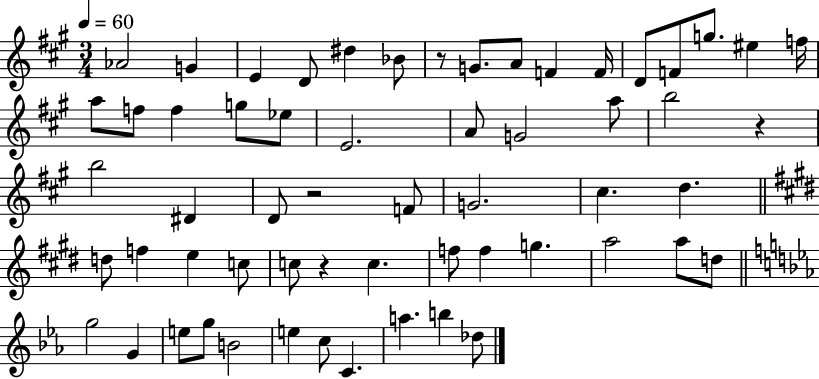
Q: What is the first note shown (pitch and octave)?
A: Ab4